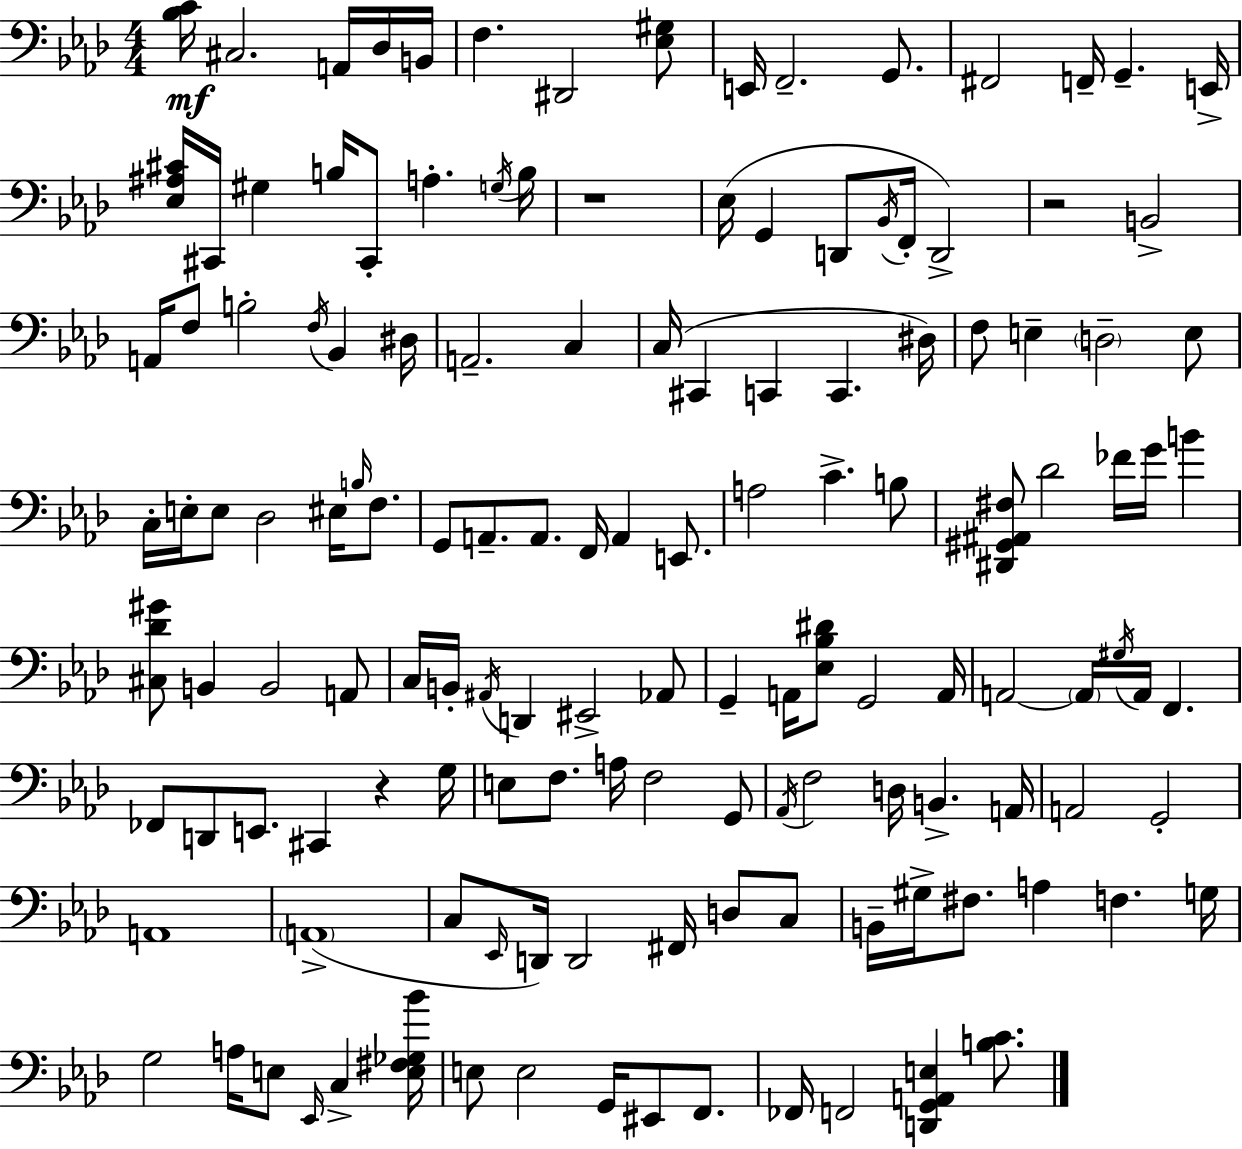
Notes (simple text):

[Bb3,C4]/s C#3/h. A2/s Db3/s B2/s F3/q. D#2/h [Eb3,G#3]/e E2/s F2/h. G2/e. F#2/h F2/s G2/q. E2/s [Eb3,A#3,C#4]/s C#2/s G#3/q B3/s C#2/e A3/q. {G3/s} B3/s R/w Eb3/s G2/q D2/e {Bb2/s} F2/s D2/h R/h B2/h A2/s F3/e B3/h {F3/s} Bb2/q D#3/s A2/h. C3/q C3/s C#2/q C2/q C2/q. D#3/s F3/e E3/q D3/h E3/e C3/s E3/s E3/e Db3/h E#3/s {B3/s} F3/e. G2/e A2/e. A2/e. F2/s A2/q E2/e. A3/h C4/q. B3/e [D#2,G#2,A#2,F#3]/e Db4/h Fb4/s G4/s B4/q [C#3,Db4,G#4]/e B2/q B2/h A2/e C3/s B2/s {A#2/s} D2/q E#2/h Ab2/e G2/q A2/s [Eb3,Bb3,D#4]/e G2/h A2/s A2/h A2/s {G#3/s} A2/s F2/q. Fb2/e D2/e E2/e. C#2/q R/q G3/s E3/e F3/e. A3/s F3/h G2/e {Ab2/s} F3/h D3/s B2/q. A2/s A2/h G2/h A2/w A2/w C3/e {Eb2/s} D2/s D2/h F#2/s D3/e C3/e B2/s G#3/s F#3/e. A3/q F3/q. G3/s G3/h A3/s E3/e {Eb2/s} C3/q [E3,F#3,Gb3,Bb4]/s E3/e E3/h G2/s E#2/e F2/e. Fb2/s F2/h [D2,G2,A2,E3]/q [B3,C4]/e.